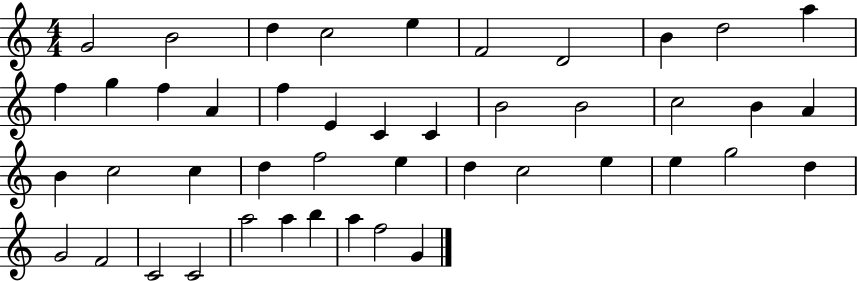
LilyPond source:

{
  \clef treble
  \numericTimeSignature
  \time 4/4
  \key c \major
  g'2 b'2 | d''4 c''2 e''4 | f'2 d'2 | b'4 d''2 a''4 | \break f''4 g''4 f''4 a'4 | f''4 e'4 c'4 c'4 | b'2 b'2 | c''2 b'4 a'4 | \break b'4 c''2 c''4 | d''4 f''2 e''4 | d''4 c''2 e''4 | e''4 g''2 d''4 | \break g'2 f'2 | c'2 c'2 | a''2 a''4 b''4 | a''4 f''2 g'4 | \break \bar "|."
}